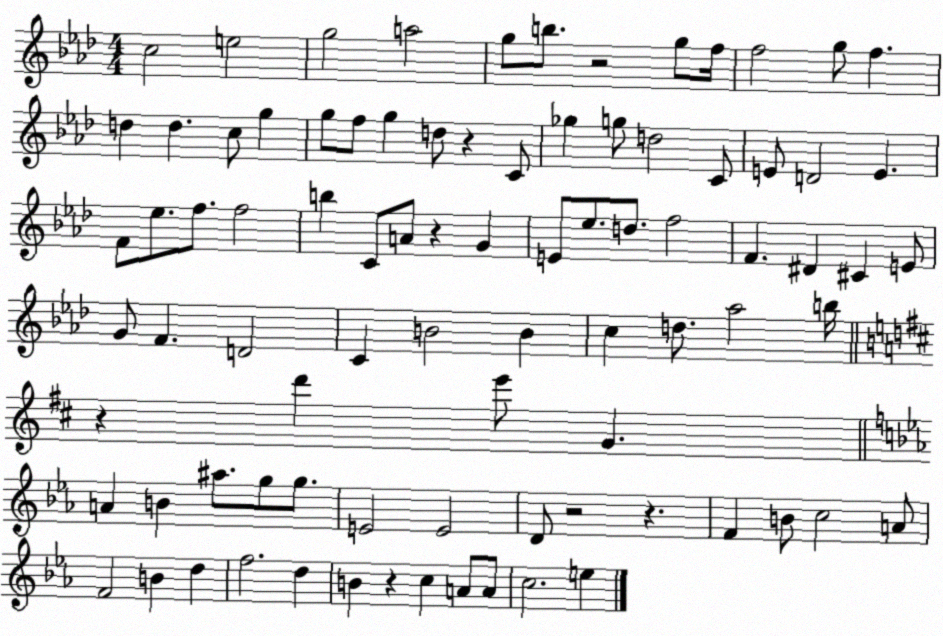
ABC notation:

X:1
T:
M:4/4
L:1/8
K:Ab
c4 =e4 | g4 =a4 | g =b3/2 z4 g f/2 | f4 g f3 |
=d2 =d3 c g2 | g f g2 =d z2 C | _g2 =g =d4 C | =E =D4 =E3 |
F e3/2 f3/2 f4 | =b2 C =A z2 G2 | =E _e3/2 =d3/2 f4 | F3 ^D2 ^C2 =E |
G F3 =D4 | C2 =B4 =B2 | c2 =d3/2 a4 =b/2 ||
K:Bm
z2 d'2 e' G3 ||
K:Eb
=A2 =B2 ^a3/2 g g3/2 | =E4 =E4 | D z4 z3 | F2 =B c4 =A |
F4 =B2 d2 | f6 d2 | =B2 z2 c2 =A =A | c6 =e2 |]